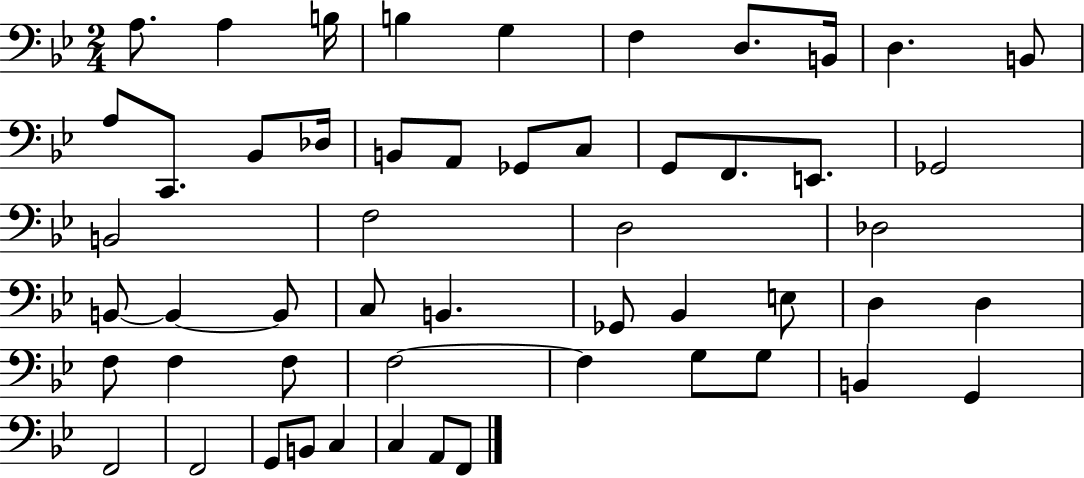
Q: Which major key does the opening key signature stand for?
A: Bb major